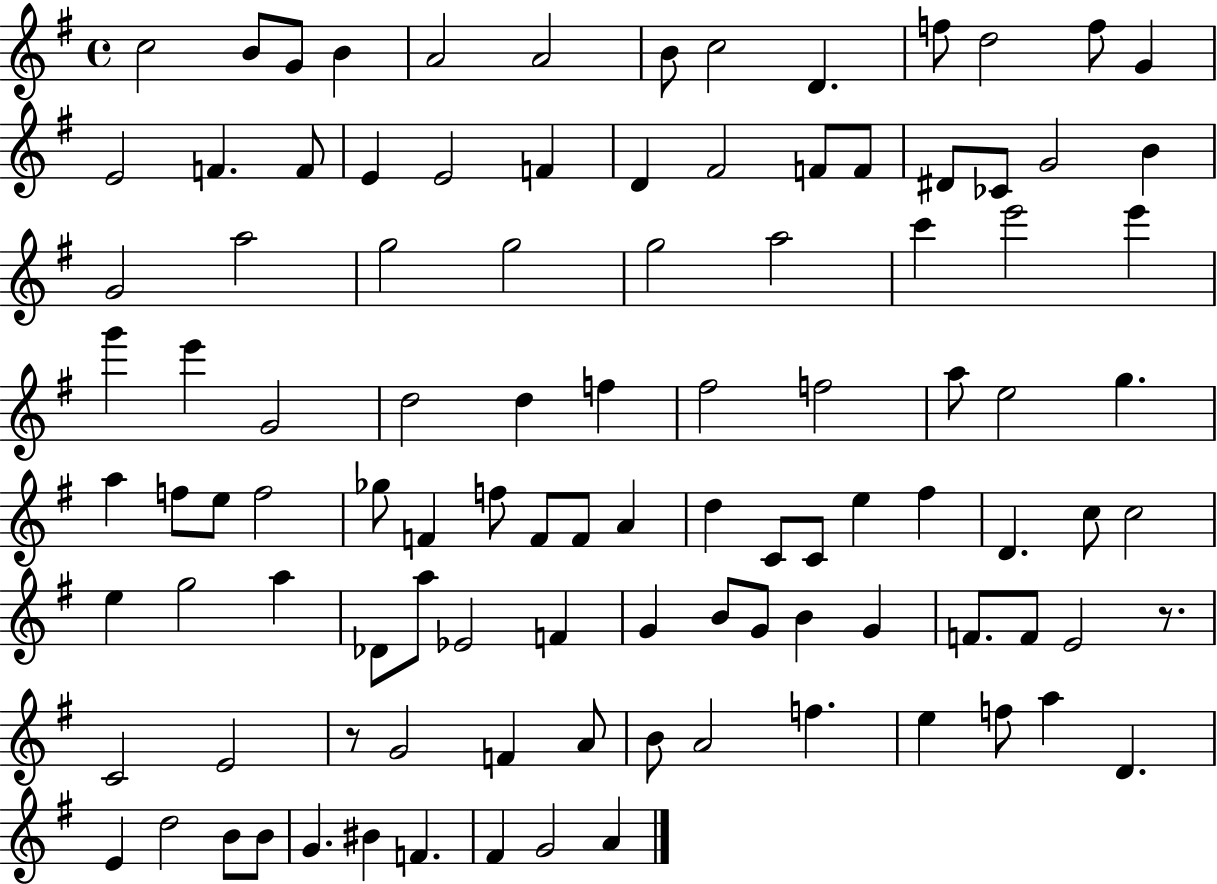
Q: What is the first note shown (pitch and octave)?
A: C5